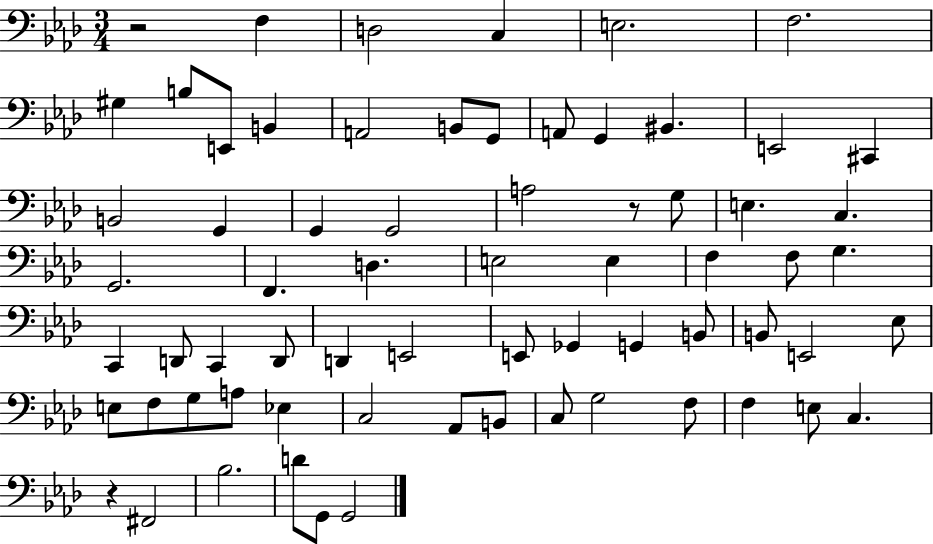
X:1
T:
M:3/4
L:1/8
K:Ab clef=bass
z4 F,2 | =D,4 C,2 | =E,6 | F,6 |
^G,2 =B, =E,, =B,,2 | =A,,4 =B,, G,, | =A,, G,,2 ^B,,3 | =E,,4 ^C,,2 |
=B,,4 G,,2 | G,,2 G,,4 | =A,4 z G, | =E,3 C,3 |
G,,6 | F,,3 =D,3 | =E,4 =E,2 | F,2 F, G,3 |
C,,2 =D,, C,,2 =D,, | =D,,2 =E,,4 | =E,, _G,,2 =G,,2 =B,, | =B,, =E,,4 _E, |
=E, F, G, =A, _E,2 | C,4 A,, =B,, | C, G,4 F, | F,2 =E, C,3 |
z2 ^F,,4 | B,6 | =D G,, G,,4 |]